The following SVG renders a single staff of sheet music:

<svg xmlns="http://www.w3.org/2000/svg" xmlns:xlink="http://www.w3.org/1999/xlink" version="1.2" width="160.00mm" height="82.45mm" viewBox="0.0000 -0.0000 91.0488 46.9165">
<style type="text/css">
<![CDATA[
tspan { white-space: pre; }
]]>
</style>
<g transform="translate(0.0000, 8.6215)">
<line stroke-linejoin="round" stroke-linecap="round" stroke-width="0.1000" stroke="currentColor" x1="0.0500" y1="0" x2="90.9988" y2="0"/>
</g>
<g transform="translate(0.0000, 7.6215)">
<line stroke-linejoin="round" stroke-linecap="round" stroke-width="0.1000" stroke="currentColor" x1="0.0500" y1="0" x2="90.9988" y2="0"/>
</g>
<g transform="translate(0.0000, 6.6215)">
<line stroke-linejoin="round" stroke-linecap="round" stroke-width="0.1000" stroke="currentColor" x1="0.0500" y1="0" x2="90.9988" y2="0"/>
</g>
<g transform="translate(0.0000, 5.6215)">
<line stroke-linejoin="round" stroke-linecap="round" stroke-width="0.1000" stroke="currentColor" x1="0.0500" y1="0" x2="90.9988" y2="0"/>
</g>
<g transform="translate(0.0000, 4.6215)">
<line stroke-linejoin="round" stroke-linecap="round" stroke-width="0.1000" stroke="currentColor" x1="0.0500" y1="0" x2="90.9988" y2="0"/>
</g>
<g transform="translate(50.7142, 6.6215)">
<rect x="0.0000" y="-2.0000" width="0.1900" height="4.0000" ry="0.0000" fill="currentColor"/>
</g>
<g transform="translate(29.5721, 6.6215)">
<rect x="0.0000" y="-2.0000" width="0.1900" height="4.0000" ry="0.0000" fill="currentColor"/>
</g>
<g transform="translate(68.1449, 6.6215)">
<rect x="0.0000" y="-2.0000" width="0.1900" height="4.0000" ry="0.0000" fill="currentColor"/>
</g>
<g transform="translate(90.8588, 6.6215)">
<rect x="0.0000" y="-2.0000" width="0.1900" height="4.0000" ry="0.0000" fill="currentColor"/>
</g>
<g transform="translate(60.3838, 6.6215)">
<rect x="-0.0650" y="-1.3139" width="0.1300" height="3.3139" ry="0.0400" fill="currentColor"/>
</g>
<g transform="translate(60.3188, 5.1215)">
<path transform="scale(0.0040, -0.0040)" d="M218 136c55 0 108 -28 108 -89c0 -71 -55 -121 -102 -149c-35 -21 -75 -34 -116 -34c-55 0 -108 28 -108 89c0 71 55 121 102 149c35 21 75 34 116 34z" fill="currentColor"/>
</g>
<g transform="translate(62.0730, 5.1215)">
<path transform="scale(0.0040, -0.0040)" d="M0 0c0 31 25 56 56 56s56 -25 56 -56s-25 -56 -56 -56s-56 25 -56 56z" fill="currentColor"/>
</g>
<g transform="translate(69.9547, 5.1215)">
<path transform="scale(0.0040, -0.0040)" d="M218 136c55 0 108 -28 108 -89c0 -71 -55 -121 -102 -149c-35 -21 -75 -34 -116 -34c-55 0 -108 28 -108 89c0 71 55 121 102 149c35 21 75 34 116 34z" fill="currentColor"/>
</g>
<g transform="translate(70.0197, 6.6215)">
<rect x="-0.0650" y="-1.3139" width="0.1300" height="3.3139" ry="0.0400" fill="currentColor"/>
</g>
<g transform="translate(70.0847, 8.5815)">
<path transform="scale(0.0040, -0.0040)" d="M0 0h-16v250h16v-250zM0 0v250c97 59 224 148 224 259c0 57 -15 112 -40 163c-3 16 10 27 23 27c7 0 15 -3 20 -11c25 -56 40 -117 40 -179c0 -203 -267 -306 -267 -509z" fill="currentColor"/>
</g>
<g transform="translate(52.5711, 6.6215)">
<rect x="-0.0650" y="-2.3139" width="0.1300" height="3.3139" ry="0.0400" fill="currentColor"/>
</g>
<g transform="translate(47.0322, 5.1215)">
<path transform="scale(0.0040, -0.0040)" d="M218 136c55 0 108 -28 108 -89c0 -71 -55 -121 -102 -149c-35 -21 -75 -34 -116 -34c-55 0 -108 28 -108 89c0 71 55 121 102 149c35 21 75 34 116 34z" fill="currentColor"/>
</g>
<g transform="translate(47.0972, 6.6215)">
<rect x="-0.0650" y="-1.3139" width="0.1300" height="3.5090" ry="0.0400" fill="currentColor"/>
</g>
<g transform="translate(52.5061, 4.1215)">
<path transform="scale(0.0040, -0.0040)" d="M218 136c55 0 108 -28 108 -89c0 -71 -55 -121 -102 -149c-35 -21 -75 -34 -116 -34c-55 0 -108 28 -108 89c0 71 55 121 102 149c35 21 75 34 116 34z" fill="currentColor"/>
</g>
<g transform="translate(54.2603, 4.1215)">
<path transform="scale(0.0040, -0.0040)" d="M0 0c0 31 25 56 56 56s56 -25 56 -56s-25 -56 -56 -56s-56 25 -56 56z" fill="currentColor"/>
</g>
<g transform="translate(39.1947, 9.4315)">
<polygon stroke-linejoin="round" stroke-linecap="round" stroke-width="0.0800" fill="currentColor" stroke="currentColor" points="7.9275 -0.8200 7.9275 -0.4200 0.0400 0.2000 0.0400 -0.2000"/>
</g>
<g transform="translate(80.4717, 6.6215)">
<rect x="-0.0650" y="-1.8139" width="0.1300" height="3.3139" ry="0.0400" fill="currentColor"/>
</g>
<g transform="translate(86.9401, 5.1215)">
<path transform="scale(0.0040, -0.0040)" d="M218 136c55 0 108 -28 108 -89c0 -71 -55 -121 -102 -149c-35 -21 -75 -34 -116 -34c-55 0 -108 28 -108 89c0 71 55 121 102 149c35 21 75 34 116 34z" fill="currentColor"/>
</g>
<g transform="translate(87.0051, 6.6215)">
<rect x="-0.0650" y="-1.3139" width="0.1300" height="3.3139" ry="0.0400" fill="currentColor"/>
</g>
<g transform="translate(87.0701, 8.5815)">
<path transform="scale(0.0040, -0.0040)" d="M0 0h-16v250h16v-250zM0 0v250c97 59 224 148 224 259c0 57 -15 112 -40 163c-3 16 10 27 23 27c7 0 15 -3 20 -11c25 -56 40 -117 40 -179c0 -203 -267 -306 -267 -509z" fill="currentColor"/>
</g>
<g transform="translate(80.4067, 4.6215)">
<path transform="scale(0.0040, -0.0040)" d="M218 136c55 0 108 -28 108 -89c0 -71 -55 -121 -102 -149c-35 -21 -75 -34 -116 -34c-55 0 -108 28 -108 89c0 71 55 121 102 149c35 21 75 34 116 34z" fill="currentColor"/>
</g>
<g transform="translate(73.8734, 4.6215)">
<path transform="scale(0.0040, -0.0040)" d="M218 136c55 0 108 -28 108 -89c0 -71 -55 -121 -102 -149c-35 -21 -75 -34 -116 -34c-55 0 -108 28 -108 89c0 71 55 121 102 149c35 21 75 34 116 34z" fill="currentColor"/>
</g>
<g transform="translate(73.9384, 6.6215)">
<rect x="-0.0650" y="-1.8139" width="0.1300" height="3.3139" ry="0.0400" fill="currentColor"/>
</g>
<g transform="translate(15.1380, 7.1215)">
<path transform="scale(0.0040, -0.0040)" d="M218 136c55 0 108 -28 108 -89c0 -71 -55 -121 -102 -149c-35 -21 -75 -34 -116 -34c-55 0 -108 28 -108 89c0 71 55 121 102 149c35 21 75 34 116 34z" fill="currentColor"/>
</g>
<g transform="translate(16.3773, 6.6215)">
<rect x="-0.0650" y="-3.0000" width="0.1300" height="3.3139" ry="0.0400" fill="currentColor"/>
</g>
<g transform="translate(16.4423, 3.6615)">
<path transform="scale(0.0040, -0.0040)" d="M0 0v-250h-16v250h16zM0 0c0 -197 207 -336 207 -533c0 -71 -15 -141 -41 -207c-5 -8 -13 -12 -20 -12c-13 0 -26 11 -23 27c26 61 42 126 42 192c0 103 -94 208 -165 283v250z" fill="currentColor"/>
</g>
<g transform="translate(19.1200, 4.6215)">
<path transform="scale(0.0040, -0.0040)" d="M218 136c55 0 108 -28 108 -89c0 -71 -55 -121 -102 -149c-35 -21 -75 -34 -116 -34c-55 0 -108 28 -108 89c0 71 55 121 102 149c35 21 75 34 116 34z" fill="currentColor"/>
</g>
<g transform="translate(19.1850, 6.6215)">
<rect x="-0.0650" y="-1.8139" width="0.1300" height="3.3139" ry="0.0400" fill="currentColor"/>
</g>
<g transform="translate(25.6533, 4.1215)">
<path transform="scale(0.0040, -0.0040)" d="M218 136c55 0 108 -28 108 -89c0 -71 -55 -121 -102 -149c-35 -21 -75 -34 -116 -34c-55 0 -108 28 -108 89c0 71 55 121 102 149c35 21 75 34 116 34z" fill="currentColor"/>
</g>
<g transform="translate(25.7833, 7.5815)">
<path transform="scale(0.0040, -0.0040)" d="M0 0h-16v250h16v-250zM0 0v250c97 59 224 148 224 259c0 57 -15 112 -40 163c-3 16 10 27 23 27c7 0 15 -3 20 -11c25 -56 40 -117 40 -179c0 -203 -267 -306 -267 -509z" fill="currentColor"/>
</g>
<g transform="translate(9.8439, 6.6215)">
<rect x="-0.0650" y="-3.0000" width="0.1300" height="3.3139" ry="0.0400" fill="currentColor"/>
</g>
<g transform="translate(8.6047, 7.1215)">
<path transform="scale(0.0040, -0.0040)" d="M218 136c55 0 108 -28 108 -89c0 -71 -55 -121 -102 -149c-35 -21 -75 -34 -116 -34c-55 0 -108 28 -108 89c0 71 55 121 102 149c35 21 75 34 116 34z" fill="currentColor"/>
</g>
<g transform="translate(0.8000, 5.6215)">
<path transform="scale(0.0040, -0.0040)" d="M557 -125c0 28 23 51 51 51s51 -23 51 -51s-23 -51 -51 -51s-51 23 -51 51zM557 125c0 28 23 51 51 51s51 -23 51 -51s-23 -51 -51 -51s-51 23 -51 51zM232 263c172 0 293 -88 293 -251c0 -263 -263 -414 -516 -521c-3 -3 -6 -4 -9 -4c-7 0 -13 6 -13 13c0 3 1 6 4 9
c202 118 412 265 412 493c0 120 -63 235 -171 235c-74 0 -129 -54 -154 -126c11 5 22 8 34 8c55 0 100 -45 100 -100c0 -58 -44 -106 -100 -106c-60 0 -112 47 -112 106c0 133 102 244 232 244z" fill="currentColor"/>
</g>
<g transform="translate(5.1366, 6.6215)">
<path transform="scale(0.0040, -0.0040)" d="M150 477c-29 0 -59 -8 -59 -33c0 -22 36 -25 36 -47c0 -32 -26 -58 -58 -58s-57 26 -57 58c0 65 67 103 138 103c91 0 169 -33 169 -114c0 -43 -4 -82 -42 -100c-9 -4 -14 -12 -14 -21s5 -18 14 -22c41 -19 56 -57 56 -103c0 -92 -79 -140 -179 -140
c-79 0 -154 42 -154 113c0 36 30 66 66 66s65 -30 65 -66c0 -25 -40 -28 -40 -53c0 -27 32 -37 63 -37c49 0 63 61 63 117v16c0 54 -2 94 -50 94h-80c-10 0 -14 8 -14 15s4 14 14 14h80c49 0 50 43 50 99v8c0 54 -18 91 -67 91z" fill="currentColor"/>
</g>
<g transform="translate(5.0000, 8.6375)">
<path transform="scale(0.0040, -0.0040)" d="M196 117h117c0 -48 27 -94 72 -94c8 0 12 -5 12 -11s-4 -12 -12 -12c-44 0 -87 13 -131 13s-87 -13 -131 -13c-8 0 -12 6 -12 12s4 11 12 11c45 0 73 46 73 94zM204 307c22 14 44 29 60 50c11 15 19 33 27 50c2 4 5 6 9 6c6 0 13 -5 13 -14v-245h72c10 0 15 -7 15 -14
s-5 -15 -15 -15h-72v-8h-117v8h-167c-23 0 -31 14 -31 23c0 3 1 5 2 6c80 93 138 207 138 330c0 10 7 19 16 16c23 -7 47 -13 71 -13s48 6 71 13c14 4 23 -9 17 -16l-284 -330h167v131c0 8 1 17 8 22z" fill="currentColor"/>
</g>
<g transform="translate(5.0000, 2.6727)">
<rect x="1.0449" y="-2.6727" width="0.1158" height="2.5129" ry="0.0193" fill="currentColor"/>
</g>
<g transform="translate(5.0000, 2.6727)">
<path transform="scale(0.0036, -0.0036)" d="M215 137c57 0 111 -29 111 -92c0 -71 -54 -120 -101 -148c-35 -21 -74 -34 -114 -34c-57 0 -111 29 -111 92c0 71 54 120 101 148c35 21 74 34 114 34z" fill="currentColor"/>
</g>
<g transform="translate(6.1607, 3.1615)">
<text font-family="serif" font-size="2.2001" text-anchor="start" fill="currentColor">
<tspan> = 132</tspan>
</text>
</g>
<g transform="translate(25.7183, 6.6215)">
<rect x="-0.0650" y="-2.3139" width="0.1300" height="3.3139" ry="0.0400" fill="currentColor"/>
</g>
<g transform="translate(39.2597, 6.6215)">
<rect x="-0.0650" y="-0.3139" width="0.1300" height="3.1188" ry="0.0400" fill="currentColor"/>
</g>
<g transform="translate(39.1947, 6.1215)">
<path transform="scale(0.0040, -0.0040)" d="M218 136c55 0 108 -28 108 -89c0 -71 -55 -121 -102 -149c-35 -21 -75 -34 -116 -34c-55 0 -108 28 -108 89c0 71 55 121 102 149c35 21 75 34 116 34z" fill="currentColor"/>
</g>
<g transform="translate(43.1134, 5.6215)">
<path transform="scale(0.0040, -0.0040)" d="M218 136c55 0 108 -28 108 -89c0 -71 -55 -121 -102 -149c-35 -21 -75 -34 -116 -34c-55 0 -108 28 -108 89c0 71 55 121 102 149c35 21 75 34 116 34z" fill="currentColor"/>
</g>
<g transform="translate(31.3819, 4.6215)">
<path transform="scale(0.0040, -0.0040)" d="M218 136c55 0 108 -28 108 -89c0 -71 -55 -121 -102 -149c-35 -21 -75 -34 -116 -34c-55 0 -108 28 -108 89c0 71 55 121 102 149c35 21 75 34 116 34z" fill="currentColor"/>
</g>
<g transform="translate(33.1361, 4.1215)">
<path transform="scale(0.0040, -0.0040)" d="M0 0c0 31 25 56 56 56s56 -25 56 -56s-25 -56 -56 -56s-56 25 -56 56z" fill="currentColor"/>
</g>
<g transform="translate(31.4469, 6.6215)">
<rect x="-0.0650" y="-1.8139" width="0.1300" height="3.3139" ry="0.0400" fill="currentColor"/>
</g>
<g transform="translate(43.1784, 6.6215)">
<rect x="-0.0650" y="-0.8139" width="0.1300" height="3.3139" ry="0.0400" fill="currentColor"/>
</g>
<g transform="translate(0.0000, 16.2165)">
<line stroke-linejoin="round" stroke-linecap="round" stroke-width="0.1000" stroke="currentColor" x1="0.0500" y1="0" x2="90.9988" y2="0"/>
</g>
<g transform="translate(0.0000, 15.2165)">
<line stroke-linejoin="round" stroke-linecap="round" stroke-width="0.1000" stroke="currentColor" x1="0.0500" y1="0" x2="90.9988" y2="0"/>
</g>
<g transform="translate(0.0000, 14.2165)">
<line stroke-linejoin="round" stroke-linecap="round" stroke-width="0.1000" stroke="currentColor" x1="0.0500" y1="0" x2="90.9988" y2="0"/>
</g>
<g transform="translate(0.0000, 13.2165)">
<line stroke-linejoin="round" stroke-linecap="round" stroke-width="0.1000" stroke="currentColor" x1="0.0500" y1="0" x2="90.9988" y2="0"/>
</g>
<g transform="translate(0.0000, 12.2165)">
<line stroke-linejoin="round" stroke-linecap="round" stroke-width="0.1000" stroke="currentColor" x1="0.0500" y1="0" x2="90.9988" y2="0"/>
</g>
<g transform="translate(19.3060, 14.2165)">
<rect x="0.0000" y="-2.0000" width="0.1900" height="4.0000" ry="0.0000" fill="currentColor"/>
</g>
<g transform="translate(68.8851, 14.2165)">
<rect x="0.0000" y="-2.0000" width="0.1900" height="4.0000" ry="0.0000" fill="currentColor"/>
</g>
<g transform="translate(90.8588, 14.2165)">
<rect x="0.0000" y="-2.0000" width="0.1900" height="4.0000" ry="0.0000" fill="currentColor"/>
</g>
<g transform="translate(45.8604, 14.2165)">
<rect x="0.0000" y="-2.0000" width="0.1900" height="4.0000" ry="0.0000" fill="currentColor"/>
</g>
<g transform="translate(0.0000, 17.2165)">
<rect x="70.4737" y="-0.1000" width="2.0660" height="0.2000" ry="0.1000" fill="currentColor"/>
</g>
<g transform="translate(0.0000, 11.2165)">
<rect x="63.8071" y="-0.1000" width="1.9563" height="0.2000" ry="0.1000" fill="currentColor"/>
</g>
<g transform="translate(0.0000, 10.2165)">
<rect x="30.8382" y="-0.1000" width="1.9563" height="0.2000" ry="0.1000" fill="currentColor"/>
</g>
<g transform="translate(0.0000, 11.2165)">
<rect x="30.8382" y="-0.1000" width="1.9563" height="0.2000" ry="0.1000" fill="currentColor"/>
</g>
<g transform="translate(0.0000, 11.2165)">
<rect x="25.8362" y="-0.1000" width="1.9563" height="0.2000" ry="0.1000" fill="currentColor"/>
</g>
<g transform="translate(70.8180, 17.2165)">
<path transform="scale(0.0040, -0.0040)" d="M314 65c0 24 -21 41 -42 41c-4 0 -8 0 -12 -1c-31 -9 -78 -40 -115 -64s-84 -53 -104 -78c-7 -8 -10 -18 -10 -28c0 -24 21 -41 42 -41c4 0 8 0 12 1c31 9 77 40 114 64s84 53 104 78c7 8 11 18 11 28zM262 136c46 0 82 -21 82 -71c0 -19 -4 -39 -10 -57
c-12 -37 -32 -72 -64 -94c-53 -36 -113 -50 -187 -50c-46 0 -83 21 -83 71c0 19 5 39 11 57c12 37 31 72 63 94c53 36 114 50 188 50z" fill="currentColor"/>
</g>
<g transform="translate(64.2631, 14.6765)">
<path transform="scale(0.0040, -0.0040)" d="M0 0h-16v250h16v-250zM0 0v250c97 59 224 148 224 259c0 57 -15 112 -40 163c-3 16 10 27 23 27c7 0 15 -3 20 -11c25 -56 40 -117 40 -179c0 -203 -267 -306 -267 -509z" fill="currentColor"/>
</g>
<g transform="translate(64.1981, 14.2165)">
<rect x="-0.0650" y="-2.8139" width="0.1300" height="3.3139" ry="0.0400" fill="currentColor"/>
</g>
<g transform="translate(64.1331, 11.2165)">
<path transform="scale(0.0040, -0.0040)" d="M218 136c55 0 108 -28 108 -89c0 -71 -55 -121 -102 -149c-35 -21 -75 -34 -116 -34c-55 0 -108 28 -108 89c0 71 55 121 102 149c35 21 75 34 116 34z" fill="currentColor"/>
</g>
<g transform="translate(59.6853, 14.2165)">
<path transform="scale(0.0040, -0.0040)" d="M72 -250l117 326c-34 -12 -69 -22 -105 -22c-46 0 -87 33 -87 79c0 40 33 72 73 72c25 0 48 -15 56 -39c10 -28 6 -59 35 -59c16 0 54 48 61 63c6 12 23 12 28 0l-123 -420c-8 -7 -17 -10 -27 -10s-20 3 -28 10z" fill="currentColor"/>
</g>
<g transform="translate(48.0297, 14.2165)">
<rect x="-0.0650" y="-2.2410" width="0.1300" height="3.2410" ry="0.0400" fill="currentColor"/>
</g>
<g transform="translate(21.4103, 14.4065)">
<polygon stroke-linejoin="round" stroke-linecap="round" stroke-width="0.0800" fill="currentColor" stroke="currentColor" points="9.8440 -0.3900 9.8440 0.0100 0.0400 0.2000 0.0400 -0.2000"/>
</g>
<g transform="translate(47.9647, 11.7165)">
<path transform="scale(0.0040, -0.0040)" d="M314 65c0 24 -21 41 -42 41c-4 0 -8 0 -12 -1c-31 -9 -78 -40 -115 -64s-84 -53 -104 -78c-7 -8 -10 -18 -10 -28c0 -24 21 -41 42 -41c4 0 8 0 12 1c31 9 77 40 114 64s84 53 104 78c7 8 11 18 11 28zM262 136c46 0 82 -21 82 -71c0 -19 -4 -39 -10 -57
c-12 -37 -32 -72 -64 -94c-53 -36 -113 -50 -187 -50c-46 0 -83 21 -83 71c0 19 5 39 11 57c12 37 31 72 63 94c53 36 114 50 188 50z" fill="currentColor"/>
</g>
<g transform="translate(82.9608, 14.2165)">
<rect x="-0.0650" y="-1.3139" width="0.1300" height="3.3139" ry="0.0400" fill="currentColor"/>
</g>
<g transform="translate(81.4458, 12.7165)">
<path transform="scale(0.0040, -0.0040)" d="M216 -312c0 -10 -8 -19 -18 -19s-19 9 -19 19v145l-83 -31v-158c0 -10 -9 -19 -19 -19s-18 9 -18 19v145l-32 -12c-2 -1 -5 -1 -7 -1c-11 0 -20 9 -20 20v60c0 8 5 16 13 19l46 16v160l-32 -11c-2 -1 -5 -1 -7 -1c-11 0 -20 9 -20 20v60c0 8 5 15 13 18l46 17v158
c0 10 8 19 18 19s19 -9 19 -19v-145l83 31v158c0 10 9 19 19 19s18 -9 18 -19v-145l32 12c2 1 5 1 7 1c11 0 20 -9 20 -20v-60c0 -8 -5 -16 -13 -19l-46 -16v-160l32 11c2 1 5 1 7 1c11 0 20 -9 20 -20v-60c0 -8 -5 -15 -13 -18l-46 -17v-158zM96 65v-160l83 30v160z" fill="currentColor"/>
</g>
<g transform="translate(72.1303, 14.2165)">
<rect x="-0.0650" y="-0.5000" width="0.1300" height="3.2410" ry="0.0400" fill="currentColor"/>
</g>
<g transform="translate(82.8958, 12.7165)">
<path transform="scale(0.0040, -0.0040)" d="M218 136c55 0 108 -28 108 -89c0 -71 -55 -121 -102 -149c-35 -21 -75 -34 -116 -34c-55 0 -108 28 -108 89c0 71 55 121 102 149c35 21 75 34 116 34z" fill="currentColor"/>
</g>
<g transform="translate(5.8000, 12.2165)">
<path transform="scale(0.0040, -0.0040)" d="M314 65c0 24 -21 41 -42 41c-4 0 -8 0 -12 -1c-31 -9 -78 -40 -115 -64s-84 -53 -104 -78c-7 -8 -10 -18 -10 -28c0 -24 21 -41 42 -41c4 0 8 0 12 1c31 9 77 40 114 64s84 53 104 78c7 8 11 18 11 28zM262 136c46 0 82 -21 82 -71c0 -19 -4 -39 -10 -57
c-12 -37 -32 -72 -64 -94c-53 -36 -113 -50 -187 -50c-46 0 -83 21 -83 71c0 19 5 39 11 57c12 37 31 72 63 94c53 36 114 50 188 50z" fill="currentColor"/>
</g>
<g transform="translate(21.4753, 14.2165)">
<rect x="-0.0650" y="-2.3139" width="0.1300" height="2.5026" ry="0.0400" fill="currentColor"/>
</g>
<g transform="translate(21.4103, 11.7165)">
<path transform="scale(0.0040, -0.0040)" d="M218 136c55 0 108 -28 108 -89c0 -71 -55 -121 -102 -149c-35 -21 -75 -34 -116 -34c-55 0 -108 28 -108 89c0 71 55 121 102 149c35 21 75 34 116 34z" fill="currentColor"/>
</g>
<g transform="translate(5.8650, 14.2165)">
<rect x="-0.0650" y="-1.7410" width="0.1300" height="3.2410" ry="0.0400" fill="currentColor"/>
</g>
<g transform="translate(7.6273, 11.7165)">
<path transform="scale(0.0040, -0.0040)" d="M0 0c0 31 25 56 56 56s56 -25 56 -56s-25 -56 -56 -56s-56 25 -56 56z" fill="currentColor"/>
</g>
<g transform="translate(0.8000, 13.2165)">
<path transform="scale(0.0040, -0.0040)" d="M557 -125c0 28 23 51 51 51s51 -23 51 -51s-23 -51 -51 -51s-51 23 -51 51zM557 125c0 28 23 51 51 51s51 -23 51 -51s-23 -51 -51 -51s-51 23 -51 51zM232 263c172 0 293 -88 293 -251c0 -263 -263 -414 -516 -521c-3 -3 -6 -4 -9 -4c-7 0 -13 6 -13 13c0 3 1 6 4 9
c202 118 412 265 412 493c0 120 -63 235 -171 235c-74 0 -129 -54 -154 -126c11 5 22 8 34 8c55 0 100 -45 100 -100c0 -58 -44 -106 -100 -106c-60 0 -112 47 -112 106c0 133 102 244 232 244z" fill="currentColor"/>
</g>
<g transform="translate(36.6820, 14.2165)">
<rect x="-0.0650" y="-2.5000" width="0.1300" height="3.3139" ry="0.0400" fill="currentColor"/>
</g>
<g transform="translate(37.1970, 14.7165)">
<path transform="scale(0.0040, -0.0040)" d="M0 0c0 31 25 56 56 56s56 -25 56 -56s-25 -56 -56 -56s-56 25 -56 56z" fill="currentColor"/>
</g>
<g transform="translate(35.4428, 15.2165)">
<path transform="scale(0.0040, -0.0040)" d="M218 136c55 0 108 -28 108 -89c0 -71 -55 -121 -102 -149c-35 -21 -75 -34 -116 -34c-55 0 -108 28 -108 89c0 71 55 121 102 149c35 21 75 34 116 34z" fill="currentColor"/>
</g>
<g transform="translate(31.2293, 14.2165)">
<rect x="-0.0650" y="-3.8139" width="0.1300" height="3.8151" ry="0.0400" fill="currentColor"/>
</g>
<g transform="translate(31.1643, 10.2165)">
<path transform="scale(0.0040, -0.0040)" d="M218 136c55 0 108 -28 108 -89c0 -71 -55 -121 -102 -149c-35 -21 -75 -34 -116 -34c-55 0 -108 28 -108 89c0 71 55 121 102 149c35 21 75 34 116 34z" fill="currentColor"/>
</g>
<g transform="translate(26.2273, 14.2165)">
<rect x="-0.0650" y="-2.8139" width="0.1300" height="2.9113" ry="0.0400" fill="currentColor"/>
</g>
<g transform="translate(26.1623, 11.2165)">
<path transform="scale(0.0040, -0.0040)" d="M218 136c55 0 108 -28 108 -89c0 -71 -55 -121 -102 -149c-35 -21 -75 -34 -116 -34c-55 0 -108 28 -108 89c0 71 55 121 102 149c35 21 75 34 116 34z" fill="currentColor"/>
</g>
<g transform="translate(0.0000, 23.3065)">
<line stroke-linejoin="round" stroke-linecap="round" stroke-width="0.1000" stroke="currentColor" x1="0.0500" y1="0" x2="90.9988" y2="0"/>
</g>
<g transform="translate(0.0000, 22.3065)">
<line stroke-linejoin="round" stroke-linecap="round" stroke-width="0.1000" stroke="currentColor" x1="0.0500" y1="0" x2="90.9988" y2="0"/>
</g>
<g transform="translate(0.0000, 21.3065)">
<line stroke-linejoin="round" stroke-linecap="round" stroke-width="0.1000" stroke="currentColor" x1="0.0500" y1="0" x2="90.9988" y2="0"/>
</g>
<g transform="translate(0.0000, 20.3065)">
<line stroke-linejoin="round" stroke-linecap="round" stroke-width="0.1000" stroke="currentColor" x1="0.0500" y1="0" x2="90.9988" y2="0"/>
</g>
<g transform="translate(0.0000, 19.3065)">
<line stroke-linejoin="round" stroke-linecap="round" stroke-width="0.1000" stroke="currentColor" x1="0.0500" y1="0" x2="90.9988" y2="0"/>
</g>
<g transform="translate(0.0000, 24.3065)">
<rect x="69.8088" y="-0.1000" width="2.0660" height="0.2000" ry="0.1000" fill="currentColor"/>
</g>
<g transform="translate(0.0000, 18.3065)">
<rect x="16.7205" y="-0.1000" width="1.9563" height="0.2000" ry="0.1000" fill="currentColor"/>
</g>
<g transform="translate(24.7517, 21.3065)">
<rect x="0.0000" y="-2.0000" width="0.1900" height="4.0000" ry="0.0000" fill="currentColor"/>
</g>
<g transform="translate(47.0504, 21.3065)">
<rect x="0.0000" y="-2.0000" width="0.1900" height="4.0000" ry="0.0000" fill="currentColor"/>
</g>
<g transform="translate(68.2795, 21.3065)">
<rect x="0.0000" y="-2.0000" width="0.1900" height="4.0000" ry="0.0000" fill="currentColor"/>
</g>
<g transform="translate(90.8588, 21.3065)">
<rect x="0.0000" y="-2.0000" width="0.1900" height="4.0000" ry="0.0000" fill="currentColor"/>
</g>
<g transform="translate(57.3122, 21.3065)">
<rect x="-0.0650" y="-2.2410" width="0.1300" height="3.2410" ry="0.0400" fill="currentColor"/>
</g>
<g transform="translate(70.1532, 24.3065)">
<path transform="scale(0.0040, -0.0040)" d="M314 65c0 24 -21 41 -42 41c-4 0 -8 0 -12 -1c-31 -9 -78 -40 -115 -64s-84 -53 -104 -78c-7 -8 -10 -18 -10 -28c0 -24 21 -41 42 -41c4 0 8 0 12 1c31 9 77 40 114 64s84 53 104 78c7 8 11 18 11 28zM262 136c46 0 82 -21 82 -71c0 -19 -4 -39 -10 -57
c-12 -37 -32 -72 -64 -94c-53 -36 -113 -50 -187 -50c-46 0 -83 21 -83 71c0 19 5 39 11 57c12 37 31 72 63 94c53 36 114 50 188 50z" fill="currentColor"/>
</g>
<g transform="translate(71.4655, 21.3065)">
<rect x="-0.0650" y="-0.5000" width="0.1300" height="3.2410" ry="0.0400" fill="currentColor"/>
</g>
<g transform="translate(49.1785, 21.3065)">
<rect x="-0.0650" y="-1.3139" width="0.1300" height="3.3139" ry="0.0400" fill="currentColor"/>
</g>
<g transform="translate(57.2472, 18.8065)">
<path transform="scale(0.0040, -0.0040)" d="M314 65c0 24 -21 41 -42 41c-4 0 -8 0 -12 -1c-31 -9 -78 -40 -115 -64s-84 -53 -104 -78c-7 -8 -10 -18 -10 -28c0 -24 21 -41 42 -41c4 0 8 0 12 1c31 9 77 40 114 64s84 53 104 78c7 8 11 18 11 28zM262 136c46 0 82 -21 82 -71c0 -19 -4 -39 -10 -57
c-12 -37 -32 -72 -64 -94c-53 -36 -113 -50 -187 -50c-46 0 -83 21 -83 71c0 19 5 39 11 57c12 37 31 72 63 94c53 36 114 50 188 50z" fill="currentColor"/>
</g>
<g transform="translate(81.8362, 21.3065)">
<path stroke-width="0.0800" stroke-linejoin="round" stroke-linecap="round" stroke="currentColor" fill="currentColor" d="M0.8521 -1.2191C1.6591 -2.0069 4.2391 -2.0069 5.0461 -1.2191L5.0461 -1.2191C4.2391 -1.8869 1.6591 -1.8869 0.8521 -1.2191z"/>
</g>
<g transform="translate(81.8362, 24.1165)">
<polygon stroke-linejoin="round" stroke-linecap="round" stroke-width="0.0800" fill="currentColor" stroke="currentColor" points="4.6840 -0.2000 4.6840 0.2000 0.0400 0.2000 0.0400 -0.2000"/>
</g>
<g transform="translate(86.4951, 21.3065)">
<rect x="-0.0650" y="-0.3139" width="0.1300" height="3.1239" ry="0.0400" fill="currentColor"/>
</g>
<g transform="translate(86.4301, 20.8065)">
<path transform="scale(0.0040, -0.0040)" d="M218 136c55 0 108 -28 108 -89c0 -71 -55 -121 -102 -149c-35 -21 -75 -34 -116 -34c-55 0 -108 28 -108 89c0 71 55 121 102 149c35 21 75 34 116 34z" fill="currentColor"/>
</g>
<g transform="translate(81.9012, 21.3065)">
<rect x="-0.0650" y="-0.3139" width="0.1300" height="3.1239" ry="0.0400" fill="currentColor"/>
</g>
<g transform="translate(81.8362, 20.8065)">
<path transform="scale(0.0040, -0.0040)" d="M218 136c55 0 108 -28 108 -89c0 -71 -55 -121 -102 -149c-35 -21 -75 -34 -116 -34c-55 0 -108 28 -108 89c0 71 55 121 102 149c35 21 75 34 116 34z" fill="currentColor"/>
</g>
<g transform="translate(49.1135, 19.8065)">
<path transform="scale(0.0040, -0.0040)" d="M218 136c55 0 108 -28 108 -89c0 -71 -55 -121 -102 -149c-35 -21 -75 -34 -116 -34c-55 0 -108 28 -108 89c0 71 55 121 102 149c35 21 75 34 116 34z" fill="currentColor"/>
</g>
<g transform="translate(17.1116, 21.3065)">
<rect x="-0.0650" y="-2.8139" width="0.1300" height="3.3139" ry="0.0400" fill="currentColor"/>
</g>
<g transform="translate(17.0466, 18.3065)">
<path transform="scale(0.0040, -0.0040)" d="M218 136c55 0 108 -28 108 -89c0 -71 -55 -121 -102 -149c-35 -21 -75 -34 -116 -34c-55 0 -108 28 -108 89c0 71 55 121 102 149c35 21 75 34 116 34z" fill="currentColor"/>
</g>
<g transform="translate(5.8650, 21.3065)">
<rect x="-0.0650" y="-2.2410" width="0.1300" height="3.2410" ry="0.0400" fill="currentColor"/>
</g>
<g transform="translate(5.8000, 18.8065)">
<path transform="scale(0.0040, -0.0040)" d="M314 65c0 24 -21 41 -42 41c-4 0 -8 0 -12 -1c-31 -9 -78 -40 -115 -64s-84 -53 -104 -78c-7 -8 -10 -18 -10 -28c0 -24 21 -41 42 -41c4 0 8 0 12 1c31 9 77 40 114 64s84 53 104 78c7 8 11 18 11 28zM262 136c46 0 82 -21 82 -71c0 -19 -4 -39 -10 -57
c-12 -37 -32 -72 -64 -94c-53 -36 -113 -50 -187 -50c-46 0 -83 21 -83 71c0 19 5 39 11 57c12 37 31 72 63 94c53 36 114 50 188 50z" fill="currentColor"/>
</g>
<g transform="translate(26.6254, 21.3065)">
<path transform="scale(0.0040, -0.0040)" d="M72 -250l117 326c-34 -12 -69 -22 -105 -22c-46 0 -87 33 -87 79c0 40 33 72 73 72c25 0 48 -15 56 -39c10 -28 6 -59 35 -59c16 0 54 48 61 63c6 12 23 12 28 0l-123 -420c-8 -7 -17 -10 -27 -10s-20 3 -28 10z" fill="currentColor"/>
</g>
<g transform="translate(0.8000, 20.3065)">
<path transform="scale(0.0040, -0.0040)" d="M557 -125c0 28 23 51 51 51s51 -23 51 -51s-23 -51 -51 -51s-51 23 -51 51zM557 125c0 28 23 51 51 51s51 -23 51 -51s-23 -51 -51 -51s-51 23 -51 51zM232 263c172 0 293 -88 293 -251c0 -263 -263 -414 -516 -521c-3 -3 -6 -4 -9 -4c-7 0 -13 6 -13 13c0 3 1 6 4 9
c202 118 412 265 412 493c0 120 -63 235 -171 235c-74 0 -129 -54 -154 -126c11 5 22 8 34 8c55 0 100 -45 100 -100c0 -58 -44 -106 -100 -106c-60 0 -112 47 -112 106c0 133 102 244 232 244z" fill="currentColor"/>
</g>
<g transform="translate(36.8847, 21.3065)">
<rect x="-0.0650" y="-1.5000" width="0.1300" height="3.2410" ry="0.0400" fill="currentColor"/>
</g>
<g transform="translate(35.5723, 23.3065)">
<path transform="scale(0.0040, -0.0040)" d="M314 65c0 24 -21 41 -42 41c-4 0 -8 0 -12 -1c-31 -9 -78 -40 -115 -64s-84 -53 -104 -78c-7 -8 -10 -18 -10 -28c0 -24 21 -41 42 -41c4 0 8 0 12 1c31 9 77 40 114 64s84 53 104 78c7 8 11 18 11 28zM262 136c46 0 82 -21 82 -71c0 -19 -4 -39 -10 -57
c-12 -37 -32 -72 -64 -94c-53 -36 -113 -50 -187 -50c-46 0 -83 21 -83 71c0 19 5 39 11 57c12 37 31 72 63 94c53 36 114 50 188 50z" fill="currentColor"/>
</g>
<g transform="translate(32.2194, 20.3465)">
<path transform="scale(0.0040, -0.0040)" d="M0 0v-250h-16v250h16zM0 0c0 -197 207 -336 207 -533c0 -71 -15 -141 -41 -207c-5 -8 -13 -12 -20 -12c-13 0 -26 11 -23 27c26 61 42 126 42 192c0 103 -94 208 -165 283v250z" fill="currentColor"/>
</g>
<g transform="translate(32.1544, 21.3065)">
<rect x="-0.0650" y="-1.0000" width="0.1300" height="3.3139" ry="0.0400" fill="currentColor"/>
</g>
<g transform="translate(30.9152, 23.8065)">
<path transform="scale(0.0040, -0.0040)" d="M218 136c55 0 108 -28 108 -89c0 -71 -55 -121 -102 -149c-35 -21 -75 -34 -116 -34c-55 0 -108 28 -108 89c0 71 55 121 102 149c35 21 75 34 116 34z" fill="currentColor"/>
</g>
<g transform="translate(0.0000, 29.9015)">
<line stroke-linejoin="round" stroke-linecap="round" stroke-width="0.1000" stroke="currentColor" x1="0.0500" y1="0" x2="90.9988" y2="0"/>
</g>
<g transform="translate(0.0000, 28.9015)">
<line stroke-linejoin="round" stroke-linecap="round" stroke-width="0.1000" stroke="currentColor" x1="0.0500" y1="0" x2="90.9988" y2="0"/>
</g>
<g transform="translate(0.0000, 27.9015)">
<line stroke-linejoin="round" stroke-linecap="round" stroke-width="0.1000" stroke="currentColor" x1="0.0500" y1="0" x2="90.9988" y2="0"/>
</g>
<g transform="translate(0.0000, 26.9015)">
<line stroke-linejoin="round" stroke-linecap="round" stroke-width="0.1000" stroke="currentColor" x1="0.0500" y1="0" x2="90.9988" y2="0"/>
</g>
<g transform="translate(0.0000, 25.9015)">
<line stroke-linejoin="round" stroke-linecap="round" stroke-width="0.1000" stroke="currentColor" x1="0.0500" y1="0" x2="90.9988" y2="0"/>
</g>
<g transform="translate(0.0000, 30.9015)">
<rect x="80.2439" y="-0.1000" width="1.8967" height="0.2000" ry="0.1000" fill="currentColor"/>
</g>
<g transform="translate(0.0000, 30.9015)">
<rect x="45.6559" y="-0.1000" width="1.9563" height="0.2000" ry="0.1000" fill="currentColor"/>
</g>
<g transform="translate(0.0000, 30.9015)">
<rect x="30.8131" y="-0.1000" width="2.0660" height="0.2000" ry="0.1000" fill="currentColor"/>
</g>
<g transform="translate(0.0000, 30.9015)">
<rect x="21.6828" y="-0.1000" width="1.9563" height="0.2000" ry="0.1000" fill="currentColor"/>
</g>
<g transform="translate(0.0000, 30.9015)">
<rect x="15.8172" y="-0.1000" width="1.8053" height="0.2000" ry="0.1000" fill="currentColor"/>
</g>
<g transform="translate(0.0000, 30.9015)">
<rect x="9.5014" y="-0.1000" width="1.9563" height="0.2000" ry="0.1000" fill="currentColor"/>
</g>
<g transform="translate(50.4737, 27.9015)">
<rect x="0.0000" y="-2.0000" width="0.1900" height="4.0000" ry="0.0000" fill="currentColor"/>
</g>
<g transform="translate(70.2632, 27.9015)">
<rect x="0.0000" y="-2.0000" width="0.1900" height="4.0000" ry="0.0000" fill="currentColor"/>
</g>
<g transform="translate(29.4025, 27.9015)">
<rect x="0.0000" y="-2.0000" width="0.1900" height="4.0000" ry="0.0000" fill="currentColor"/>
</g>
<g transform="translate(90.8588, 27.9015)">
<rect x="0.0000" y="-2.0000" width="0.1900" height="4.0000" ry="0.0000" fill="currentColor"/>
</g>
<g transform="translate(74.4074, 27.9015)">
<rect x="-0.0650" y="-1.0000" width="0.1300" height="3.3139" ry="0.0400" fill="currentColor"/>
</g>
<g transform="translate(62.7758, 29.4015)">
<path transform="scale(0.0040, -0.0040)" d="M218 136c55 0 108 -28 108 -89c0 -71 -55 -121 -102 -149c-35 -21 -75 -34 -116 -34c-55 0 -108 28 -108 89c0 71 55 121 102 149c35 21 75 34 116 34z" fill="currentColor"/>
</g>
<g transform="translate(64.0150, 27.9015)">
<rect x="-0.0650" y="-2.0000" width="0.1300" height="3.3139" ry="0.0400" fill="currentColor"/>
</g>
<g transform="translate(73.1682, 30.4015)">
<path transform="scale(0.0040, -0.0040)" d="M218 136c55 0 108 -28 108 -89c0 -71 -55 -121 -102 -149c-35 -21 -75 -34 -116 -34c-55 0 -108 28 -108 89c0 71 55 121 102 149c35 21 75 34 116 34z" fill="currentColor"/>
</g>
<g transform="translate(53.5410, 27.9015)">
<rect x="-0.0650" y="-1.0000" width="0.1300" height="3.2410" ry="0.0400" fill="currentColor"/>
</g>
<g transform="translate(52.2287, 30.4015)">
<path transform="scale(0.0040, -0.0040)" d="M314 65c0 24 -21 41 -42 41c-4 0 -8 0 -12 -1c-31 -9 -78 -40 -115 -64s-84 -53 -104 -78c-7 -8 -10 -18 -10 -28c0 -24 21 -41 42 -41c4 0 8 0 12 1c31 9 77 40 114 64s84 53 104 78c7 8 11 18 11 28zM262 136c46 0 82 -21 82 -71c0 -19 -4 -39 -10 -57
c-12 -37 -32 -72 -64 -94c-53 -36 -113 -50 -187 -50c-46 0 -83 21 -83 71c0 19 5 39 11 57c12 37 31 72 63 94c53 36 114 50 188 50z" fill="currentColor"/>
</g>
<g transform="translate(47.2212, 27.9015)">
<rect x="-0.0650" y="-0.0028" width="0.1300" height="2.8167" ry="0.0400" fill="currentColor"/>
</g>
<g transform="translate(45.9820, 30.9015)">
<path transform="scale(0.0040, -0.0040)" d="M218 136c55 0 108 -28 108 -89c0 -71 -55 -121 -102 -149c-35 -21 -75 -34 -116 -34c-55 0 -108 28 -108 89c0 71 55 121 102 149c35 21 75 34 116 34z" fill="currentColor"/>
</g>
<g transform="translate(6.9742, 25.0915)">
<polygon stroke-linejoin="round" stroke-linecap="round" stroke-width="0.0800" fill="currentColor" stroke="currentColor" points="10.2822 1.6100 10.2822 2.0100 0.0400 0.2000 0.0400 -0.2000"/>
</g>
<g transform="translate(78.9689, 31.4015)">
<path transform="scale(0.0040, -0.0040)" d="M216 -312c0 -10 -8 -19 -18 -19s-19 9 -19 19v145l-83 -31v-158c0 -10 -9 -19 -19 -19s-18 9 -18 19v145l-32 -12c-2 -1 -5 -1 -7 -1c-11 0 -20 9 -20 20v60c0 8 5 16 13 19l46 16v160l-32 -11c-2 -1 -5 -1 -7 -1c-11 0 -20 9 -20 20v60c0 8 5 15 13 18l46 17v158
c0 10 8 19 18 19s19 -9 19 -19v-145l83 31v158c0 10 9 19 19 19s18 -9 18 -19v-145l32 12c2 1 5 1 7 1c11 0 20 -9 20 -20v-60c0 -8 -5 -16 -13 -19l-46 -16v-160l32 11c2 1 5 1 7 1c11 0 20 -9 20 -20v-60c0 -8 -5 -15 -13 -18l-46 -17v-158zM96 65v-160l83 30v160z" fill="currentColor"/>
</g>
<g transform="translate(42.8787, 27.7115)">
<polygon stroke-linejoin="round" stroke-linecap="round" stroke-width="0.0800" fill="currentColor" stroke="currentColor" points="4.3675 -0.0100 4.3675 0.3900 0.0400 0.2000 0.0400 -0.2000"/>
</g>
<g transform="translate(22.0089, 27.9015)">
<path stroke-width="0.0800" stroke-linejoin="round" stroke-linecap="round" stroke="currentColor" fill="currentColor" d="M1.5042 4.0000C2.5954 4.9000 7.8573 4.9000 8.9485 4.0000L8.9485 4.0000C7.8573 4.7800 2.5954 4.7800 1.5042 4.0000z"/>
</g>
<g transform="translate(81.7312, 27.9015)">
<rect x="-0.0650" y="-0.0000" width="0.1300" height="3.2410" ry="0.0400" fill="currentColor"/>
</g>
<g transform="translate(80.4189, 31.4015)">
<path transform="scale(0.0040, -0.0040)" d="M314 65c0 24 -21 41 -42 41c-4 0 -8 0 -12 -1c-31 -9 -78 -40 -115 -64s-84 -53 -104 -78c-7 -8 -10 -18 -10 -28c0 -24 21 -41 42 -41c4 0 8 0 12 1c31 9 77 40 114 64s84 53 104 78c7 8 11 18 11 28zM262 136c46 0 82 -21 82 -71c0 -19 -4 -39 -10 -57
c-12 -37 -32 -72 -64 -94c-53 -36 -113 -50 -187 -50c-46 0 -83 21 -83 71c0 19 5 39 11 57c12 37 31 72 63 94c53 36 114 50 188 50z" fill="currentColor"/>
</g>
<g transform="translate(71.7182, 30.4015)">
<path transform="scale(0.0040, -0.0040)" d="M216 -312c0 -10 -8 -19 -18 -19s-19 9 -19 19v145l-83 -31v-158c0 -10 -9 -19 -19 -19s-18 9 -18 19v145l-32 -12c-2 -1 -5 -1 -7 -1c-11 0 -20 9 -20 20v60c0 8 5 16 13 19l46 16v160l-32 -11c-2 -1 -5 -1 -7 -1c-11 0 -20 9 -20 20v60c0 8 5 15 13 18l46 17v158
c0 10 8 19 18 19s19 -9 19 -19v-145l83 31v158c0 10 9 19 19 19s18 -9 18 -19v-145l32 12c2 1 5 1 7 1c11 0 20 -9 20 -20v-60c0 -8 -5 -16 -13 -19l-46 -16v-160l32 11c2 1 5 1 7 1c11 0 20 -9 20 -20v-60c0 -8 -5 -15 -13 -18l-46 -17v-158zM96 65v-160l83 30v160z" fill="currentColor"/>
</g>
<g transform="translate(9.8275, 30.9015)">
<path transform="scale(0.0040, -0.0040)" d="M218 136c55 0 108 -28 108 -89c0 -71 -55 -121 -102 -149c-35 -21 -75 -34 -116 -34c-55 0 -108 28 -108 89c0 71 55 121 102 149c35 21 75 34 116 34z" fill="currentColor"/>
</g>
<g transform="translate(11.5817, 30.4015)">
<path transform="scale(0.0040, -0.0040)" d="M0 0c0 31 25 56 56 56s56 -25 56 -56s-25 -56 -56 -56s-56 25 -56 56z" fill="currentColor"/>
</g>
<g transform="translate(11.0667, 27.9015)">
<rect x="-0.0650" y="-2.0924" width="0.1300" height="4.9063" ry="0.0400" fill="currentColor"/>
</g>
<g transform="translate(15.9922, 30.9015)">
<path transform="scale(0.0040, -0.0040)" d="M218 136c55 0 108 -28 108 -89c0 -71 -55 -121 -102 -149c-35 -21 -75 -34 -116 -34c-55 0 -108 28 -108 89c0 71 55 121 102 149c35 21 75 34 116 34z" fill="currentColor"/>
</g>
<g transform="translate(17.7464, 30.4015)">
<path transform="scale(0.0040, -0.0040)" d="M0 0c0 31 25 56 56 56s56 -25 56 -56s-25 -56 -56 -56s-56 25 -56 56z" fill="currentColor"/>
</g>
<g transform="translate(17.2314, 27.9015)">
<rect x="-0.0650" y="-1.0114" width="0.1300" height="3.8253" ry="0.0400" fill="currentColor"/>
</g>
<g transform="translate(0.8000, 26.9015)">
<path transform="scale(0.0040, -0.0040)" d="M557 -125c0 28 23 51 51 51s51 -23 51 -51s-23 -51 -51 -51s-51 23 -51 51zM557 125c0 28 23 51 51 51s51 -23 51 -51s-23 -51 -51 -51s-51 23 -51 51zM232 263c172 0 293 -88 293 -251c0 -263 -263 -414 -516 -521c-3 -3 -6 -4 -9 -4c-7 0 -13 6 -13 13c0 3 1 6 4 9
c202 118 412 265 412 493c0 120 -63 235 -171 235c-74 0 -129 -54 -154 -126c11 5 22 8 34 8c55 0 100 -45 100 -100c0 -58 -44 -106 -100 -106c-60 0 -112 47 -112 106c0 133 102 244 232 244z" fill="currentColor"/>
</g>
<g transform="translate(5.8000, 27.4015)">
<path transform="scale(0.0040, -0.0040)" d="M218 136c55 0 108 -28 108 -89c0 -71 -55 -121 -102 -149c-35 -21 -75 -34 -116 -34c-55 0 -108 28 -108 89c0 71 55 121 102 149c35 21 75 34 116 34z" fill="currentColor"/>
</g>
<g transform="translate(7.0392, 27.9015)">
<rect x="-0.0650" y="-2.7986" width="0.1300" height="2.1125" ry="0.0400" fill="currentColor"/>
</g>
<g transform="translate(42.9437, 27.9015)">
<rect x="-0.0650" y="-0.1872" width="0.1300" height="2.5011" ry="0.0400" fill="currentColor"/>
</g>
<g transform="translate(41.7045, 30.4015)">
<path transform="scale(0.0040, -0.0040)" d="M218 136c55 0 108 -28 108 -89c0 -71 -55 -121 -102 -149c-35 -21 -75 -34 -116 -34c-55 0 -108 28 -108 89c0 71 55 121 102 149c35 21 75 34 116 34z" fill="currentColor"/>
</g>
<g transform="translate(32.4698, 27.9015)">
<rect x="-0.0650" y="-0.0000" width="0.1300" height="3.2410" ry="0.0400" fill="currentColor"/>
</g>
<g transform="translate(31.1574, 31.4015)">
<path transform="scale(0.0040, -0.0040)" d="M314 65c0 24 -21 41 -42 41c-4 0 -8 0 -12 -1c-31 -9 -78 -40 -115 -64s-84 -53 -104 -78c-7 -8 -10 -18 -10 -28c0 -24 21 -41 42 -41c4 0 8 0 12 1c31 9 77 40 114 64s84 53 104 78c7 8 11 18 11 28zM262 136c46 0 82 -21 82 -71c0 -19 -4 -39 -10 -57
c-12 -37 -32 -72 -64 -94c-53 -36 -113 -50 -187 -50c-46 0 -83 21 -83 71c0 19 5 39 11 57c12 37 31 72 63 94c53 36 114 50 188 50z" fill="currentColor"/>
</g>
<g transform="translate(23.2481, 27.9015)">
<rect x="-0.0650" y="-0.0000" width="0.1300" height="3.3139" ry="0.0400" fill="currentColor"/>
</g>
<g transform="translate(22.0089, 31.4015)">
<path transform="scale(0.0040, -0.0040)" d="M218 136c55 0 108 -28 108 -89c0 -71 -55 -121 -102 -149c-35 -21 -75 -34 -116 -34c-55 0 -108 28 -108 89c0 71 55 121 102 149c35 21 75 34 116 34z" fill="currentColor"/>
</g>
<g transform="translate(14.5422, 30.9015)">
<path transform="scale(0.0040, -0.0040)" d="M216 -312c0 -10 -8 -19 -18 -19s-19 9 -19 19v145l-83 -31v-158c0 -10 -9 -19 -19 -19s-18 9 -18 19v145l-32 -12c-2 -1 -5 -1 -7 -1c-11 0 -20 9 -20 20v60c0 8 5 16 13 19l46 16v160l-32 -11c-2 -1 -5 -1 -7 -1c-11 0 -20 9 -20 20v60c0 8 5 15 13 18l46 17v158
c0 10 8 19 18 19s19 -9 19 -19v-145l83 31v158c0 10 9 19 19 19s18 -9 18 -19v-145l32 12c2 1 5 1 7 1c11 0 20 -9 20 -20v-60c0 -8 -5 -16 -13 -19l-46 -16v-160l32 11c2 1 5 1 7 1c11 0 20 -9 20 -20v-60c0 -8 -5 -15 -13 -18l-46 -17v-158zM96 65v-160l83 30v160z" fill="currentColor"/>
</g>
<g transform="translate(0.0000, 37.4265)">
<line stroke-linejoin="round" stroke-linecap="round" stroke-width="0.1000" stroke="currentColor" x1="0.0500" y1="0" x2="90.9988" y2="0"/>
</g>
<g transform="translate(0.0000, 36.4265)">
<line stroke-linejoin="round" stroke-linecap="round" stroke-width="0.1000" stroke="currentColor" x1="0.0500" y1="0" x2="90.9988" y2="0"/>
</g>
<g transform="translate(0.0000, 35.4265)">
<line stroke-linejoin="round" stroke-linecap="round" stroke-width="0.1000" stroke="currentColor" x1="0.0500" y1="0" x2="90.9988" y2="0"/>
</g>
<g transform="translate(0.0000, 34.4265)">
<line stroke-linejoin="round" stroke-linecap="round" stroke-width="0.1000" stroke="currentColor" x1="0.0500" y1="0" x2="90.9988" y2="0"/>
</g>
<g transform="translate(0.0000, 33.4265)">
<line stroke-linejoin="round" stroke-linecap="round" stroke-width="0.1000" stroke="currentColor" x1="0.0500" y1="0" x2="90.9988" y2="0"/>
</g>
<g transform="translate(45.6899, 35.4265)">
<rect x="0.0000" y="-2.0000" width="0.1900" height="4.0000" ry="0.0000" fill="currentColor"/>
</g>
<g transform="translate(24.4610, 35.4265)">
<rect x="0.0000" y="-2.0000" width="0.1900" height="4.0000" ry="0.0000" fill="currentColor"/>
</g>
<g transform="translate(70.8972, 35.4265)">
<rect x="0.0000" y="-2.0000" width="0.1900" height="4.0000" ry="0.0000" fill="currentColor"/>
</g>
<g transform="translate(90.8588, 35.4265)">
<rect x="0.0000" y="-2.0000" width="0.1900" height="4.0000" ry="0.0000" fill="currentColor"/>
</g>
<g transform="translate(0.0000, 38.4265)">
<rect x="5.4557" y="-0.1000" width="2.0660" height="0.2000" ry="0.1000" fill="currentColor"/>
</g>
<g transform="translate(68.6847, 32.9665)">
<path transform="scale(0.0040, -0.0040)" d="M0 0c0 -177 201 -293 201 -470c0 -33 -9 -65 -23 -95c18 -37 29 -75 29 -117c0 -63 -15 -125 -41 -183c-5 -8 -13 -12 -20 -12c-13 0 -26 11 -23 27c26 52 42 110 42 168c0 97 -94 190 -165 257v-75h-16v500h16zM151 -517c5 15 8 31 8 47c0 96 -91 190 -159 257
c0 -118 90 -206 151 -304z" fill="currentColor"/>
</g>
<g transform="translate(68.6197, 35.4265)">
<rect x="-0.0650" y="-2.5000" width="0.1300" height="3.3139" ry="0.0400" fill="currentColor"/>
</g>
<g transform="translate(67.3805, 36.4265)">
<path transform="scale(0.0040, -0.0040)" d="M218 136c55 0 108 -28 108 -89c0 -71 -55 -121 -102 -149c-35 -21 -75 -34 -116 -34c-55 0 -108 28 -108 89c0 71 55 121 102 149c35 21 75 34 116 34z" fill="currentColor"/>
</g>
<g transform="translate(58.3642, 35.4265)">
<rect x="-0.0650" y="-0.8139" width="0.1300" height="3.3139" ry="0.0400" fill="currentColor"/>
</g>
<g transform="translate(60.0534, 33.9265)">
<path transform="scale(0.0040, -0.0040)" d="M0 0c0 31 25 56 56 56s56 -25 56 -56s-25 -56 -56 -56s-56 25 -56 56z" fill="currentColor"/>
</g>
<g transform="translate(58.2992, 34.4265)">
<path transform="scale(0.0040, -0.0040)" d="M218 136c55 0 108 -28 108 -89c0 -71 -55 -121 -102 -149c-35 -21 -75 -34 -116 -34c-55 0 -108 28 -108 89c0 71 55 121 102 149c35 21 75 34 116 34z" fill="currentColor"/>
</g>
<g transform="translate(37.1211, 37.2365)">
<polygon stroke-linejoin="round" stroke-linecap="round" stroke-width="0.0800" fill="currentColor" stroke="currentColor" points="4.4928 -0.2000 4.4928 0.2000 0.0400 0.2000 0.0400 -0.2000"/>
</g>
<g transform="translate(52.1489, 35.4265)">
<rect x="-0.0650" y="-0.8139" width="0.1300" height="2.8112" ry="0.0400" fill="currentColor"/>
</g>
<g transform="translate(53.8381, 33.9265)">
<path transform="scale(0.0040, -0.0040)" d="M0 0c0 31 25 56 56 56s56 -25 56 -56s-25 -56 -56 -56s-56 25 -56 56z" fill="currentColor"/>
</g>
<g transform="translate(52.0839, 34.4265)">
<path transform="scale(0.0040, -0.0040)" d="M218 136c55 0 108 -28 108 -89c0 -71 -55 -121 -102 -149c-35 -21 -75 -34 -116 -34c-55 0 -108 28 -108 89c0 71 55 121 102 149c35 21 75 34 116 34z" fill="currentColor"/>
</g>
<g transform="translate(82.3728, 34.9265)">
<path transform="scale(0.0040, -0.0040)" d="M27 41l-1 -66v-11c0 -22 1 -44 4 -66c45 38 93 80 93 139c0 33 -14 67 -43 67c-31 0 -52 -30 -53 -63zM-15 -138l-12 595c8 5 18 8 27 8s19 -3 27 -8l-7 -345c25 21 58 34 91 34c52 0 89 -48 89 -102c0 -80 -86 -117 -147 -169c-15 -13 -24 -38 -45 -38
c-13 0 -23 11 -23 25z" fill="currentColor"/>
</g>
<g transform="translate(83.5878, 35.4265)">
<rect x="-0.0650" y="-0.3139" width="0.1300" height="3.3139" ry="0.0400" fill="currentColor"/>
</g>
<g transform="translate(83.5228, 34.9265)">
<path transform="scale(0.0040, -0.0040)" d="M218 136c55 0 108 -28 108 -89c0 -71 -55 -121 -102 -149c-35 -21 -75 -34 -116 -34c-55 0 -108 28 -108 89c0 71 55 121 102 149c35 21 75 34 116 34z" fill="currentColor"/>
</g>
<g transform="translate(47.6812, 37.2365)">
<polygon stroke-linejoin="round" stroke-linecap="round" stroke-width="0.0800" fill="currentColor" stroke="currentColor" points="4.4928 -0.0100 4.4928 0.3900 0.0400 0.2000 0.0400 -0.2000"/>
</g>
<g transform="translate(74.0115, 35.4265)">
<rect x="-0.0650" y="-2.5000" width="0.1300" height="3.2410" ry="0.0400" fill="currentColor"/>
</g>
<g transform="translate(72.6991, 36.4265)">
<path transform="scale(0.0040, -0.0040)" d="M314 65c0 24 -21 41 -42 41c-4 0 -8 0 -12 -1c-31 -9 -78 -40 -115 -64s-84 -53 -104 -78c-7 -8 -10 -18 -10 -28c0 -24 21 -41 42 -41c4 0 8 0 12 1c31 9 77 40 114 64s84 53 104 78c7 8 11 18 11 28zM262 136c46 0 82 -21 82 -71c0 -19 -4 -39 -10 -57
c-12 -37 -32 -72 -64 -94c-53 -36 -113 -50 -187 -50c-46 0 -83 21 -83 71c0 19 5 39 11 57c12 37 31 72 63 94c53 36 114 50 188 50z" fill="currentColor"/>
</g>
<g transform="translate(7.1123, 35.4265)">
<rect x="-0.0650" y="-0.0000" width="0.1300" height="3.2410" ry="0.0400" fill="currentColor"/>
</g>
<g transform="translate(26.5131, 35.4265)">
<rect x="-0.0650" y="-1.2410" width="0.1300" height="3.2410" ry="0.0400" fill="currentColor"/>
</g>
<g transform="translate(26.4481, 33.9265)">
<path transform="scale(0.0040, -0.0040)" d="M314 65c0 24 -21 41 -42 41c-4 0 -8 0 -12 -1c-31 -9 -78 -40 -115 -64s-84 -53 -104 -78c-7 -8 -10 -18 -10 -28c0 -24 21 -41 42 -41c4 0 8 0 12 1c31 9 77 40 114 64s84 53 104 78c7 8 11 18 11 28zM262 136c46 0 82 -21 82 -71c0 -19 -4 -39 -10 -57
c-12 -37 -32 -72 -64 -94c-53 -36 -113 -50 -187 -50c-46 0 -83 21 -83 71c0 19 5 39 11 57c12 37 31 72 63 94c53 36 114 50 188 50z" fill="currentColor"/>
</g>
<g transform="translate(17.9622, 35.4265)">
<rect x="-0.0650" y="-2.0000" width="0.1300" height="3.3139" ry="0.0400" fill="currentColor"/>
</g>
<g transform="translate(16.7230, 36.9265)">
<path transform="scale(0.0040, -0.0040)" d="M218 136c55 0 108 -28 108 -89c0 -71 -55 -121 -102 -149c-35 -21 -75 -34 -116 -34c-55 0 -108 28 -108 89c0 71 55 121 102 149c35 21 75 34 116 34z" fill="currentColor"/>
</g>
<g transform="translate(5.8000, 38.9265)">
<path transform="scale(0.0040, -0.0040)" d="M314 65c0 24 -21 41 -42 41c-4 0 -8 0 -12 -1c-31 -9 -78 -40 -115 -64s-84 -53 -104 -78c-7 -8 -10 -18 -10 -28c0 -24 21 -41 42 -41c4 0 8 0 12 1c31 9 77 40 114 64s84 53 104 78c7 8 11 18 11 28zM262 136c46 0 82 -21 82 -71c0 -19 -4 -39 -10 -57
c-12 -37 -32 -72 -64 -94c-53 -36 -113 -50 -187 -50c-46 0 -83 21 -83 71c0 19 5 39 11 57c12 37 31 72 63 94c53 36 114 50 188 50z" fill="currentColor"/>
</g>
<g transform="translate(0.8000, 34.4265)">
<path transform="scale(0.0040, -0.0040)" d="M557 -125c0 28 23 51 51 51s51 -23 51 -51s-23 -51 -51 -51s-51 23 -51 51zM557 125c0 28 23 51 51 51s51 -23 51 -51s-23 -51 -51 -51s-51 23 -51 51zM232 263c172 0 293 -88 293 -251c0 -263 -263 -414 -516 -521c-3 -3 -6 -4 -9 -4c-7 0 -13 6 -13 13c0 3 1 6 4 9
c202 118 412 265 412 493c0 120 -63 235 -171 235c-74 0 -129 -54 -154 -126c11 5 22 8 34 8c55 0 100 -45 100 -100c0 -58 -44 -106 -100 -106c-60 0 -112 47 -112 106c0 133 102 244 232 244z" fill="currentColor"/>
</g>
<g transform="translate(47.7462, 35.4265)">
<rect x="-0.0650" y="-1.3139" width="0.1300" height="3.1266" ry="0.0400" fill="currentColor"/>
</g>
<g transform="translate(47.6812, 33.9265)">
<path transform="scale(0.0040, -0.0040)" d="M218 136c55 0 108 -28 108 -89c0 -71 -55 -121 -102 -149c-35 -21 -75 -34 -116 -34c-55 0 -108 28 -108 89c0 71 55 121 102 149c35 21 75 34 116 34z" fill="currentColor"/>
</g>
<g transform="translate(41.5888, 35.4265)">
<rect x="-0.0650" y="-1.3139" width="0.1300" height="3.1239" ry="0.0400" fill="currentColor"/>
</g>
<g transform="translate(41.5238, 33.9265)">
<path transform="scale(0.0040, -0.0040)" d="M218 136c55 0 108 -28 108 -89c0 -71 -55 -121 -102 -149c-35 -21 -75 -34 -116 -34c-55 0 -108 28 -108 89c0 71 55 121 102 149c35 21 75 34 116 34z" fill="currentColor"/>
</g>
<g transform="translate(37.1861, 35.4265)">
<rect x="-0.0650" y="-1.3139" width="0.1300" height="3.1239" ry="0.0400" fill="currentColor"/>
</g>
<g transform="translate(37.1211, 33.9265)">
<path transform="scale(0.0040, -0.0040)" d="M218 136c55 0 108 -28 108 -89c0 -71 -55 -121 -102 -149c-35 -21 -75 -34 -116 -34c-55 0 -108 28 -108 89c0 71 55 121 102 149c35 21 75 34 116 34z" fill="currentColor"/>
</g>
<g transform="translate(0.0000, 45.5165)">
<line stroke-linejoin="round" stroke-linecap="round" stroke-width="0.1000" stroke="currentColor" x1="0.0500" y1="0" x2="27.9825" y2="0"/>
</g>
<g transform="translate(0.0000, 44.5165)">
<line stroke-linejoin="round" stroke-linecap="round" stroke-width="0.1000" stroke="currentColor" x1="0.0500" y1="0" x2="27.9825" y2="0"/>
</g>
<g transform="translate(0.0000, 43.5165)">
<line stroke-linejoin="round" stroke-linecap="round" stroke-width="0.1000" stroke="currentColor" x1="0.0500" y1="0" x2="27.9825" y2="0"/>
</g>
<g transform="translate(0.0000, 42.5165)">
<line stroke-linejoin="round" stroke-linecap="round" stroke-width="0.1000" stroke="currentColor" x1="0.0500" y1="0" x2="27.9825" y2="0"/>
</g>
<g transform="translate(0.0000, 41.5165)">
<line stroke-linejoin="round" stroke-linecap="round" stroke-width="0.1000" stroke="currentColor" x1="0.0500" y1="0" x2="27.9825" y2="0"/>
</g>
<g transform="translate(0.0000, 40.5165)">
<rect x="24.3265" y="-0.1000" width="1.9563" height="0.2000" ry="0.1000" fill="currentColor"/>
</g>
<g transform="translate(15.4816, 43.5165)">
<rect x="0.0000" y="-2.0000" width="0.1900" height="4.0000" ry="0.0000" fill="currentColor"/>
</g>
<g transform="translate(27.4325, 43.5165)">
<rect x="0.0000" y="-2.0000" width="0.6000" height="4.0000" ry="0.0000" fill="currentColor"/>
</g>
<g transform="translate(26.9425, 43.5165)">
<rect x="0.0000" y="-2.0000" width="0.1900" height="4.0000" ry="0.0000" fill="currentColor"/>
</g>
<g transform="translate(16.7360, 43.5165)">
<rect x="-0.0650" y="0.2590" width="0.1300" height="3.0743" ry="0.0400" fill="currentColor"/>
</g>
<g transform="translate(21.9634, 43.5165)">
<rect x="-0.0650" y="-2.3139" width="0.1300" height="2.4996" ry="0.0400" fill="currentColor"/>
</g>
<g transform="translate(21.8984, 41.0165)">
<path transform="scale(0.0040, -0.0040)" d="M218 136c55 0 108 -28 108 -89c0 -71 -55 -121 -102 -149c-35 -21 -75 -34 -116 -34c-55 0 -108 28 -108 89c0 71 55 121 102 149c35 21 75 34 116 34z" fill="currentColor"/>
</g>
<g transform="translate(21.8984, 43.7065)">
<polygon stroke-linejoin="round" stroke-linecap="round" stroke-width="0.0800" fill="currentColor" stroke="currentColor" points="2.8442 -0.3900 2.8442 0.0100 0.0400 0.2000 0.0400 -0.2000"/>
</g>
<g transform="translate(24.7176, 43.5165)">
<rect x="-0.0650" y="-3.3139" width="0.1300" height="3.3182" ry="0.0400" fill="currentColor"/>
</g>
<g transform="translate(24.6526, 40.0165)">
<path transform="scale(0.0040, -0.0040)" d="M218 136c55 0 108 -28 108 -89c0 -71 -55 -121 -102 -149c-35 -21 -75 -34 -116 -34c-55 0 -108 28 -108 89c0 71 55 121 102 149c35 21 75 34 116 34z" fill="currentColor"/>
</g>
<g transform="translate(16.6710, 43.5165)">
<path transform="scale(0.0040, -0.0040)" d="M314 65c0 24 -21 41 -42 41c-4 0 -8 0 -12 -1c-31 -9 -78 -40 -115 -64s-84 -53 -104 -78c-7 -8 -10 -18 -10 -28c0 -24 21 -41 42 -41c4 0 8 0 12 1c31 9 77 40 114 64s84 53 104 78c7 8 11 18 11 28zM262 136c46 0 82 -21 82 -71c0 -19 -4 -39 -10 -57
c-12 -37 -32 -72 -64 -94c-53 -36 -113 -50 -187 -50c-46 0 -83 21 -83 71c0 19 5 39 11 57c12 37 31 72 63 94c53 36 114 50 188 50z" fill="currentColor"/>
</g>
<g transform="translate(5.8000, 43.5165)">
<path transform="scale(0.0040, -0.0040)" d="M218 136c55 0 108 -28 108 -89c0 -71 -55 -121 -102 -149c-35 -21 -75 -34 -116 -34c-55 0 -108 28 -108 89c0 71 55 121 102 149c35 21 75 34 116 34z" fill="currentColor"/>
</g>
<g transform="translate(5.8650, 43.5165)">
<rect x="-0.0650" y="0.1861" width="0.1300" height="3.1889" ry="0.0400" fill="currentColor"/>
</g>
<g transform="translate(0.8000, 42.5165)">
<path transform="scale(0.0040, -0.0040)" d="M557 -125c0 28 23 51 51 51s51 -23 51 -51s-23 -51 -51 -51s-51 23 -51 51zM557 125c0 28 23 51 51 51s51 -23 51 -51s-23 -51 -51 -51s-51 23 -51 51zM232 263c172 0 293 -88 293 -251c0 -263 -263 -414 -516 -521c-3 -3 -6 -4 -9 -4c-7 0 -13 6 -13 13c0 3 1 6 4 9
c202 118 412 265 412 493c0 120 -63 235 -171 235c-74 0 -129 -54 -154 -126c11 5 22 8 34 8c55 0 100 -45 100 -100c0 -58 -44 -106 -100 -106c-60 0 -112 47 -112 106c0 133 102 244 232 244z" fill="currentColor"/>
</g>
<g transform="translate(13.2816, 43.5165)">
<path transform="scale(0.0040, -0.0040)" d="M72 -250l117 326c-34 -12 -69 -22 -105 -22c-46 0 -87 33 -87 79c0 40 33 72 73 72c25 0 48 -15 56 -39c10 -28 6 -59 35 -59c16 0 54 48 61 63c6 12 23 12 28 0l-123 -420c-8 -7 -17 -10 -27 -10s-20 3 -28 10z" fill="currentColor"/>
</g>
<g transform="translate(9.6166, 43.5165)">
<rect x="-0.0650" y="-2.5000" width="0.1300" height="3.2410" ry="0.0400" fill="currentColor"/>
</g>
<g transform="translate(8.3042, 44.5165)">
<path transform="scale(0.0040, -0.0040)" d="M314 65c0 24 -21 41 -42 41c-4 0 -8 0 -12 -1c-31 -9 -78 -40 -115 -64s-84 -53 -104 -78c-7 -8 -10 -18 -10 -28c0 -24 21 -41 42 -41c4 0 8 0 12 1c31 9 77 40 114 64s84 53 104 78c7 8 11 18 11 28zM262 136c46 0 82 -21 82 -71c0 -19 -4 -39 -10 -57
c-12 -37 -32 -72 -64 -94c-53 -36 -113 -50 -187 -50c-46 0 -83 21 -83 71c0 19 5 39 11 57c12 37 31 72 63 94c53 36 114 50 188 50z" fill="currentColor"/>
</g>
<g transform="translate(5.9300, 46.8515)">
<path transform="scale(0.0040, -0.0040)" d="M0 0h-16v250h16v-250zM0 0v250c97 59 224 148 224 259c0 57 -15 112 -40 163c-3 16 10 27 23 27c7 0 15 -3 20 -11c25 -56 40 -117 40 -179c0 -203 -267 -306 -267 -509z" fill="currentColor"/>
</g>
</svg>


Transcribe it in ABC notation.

X:1
T:
M:3/4
L:1/8
Q:1/4=132
K:C clef=bass
C,2 C, A,2 B, | A,3 E, F, G, | B,3 G,3 | G, A,2 A,2 G, |
A,6 | B, C E B,,3 | B,4 z C | E,,4 ^G,2 |
B,4 C2 | z F,, G,,4 | G,2 B,4 | E,,4 E,- E, |
E, E,,3/2 ^E,,3/2 D,,2- | D,,4 F,, E,, | F,,4 A,,2 | ^F,,2 ^D,,4 |
D,,4 A,,2 | G,4 G, G, | G, F,3/2 F,3 B,,/2 | B,,4 _E,2 |
D, B,,4 z | D,4 B, D |]